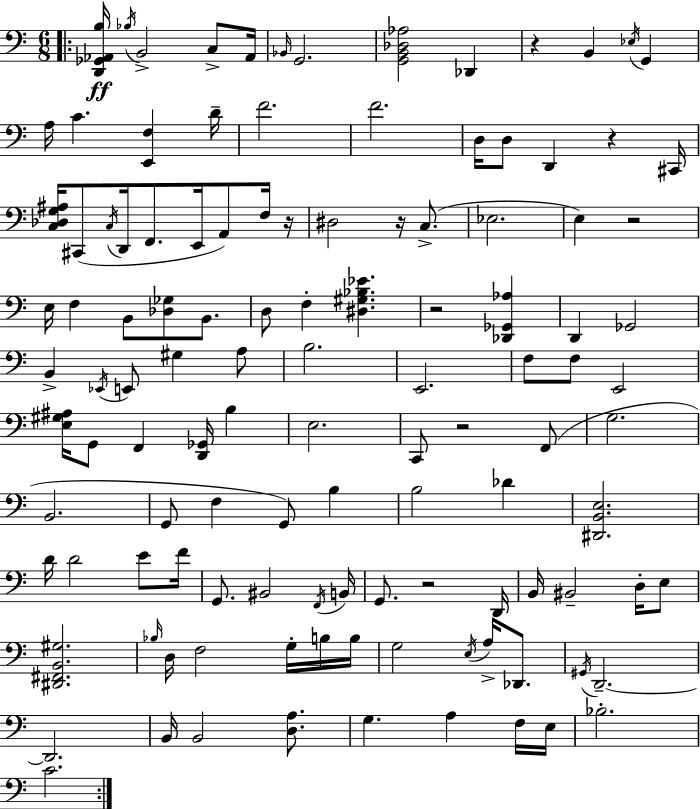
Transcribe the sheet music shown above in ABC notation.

X:1
T:
M:6/8
L:1/8
K:C clef=bass
|: !ff![D,,_G,,_A,,B,]/2 {/_B,/2} !accent!=B,,4 !accent!C, _A,,/2 | {_B,,/2} G,,6 | [G,,B,,_D,_A,]4 _D,,2 | z2 B,,2 {/_E,/2} G,,2 |
A,/2 C3 [E,,F,]2 !tenuto!D/2 | F6 | F6 | D,/2 D, D,,2 z2 ^C,,/2 |
[C,_D,G,^A,]/2 (^C,, {/=C,/2} =D,,/2 F,,3/2 E,,/2 =A,,) F,/2 z/2 | ^D,4 z/2 (!accent!C,3/2 | _E,6 | E,2) z4 |
E,/2 F,2 B,, [_D,_G,] B,,3/2 | D, .F,2 [^D,^G,_B,_E]3 | z4 [_D,,_G,,_A,]2 | D,,2 _G,,4 |
!accent!B,,2 {/_E,,/2} =E,, ^G,2 A, | B,6 | E,,6 | F, F, E,,4 |
[E,^G,^A,]/2 =G,, F,,2 [D,,_G,,]/2 B,2 | E,6 | C,, z4 (F,, | G,6 |
B,,6 | G,, F,2 G,,) B,2 | B,4 _D2 | [^D,,B,,E,]6 |
D/2 D4 E F/2 | G,,3/2 ^B,,4 {/F,,/2} =B,,/2 | G,,3/2 z4 D,,/2 | B,,/2 !tenuto!^B,,4 .D,/2 E, |
[^D,,^F,,B,,^G,]6 | {_B,/2} D,/2 F,4 .G,/2 =B,/2 =B,/2 | G,4 {/E,/2} !accent!A,/2 _D,,3/2 | {/^G,,/2} !tenuto!D,,6- |
D,,6 | B,,/2 B,,4 [D,A,]3/2 | G,3 A,2 F,/2 E,/2 | ._B,6 |
C6 :|